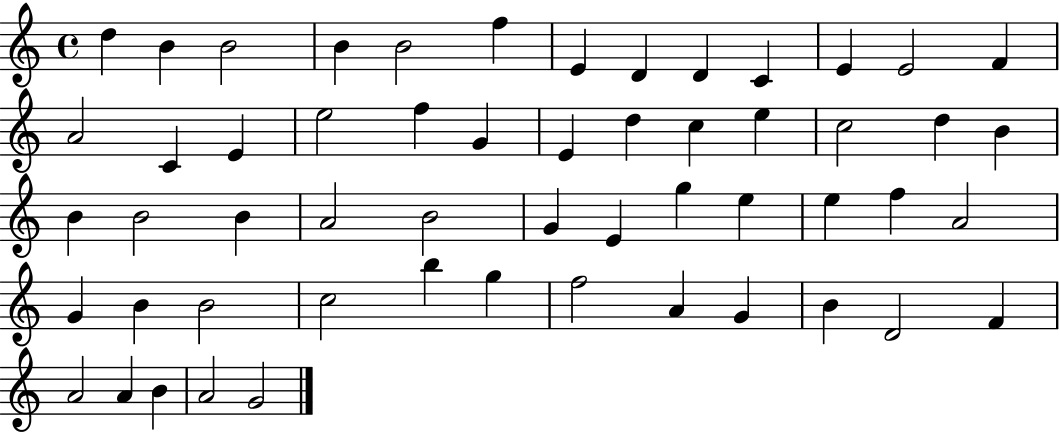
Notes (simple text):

D5/q B4/q B4/h B4/q B4/h F5/q E4/q D4/q D4/q C4/q E4/q E4/h F4/q A4/h C4/q E4/q E5/h F5/q G4/q E4/q D5/q C5/q E5/q C5/h D5/q B4/q B4/q B4/h B4/q A4/h B4/h G4/q E4/q G5/q E5/q E5/q F5/q A4/h G4/q B4/q B4/h C5/h B5/q G5/q F5/h A4/q G4/q B4/q D4/h F4/q A4/h A4/q B4/q A4/h G4/h